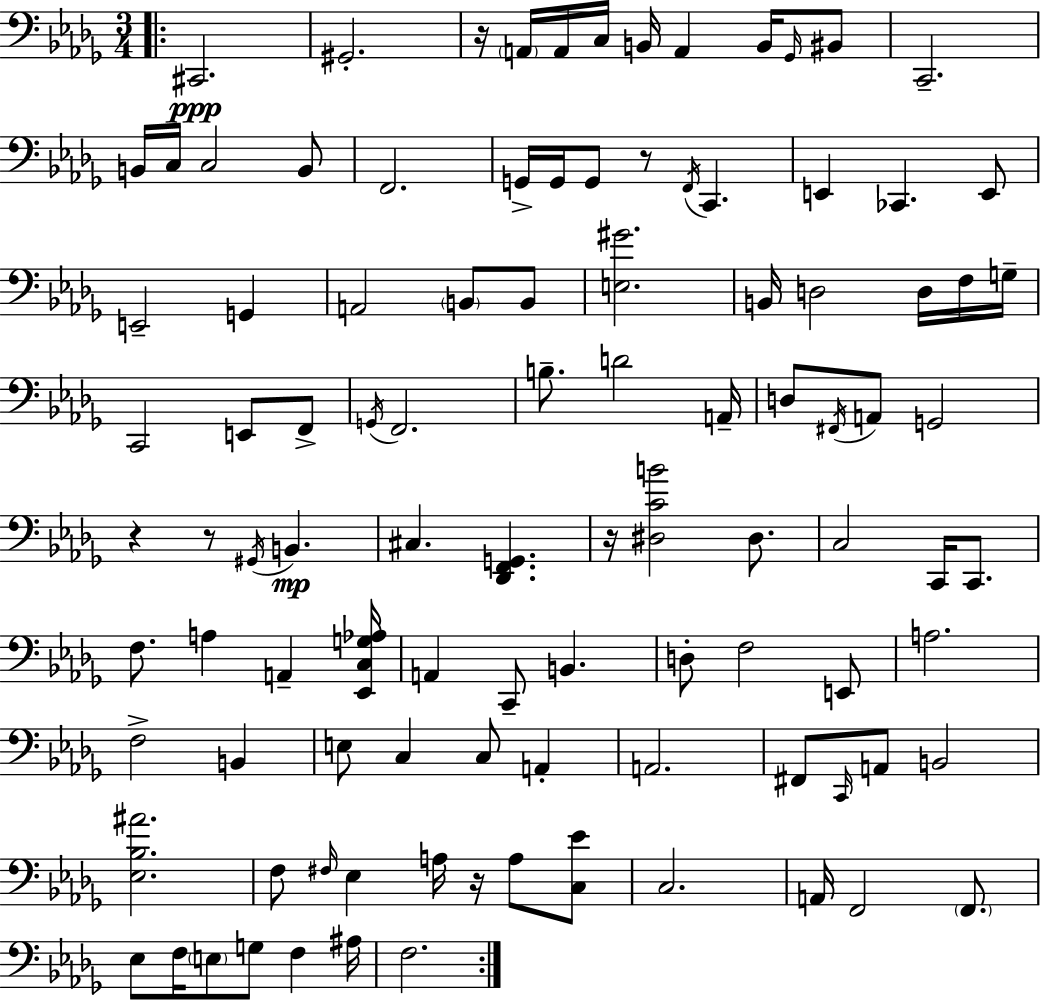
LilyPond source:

{
  \clef bass
  \numericTimeSignature
  \time 3/4
  \key bes \minor
  \repeat volta 2 { \bar ".|:" cis,2.\ppp | gis,2.-. | r16 \parenthesize a,16 a,16 c16 b,16 a,4 b,16 \grace { ges,16 } bis,8 | c,2.-- | \break b,16 c16 c2 b,8 | f,2. | g,16-> g,16 g,8 r8 \acciaccatura { f,16 } c,4. | e,4 ces,4. e,8 | \break e,2-- g,4 | a,2 \parenthesize b,8 b,8 | <e gis'>2. | b,16 d2 d16 f16 g16-- | \break c,2 e,8 f,8-> | \acciaccatura { g,16 } f,2. | b8.-- d'2 a,16-- | d8 \acciaccatura { fis,16 } a,8 g,2 | \break r4 r8 \acciaccatura { gis,16 }\mp b,4. | cis4. <des, f, g,>4. | r16 <dis c' b'>2 dis8. | c2 c,16 c,8. | \break f8. a4 a,4-- <ees, c g aes>16 | a,4 c,8-- b,4. | d8-. f2 e,8 | a2. | \break f2-> b,4 | e8 c4 c8 a,4-. | a,2. | fis,8 \grace { c,16 } a,8 b,2 | \break <ees bes ais'>2. | f8 \grace { fis16 } ees4 a16 r16 a8 <c ees'>8 | c2. | a,16 f,2 \parenthesize f,8. | \break ees8 f16 \parenthesize e8 g8 f4 ais16 | f2. | }
}